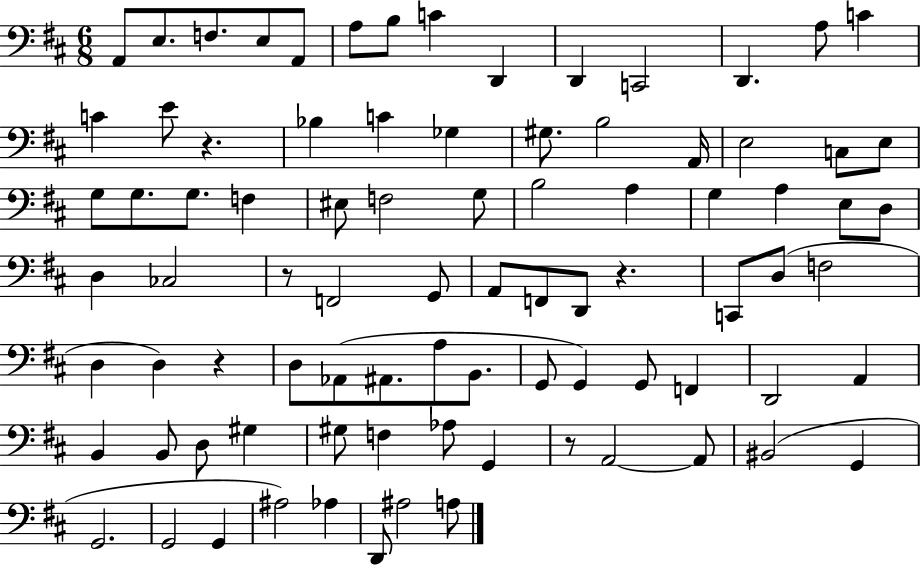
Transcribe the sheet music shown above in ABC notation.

X:1
T:
M:6/8
L:1/8
K:D clef=bass
A,, E,3/2 =F,3/2 E, A,, | A, B, =C2 D,,2 | D,,2 =C,,4 | D,,3 A, =C2 |
=C2 E z3 | _B,2 =C2 _G,2 | ^G,3/2 B,4 A,,/2 | E,4 =C, E, |
G, G,3/2 G,3/2 =F,2 | ^E, =F,4 G, | B,4 A,2 | G,2 A,2 E, D, |
D,2 _C,4 | z =F,,4 G,, | A,, =F,, D,, z3 | =C,, (D, =F,4 |
D,2 D,2) z2 | D, (_A,, ^A,,3/2 =A, B,,3/2 | G,, G,,2) G,, =F,,2 | D,,4 A,,2 |
B,,2 B,, D, ^G,2 | ^G, =F,2 _A, =G,,2 | z A,,4- A,, | (^B,,4 G,,2 |
G,,6 | G,,4 G,,2 | ^A,4) _A,2 | D,, ^A,4 =A, |]